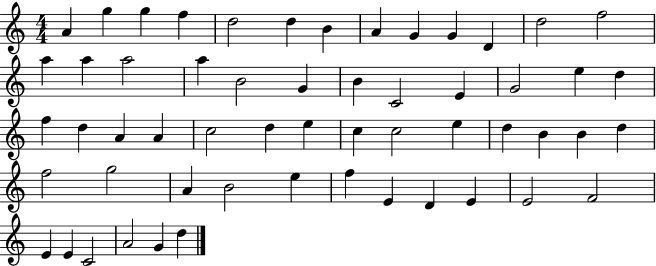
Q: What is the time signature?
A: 4/4